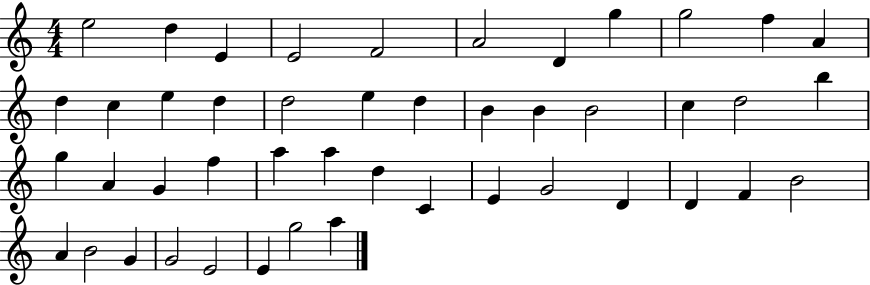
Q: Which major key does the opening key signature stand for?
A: C major